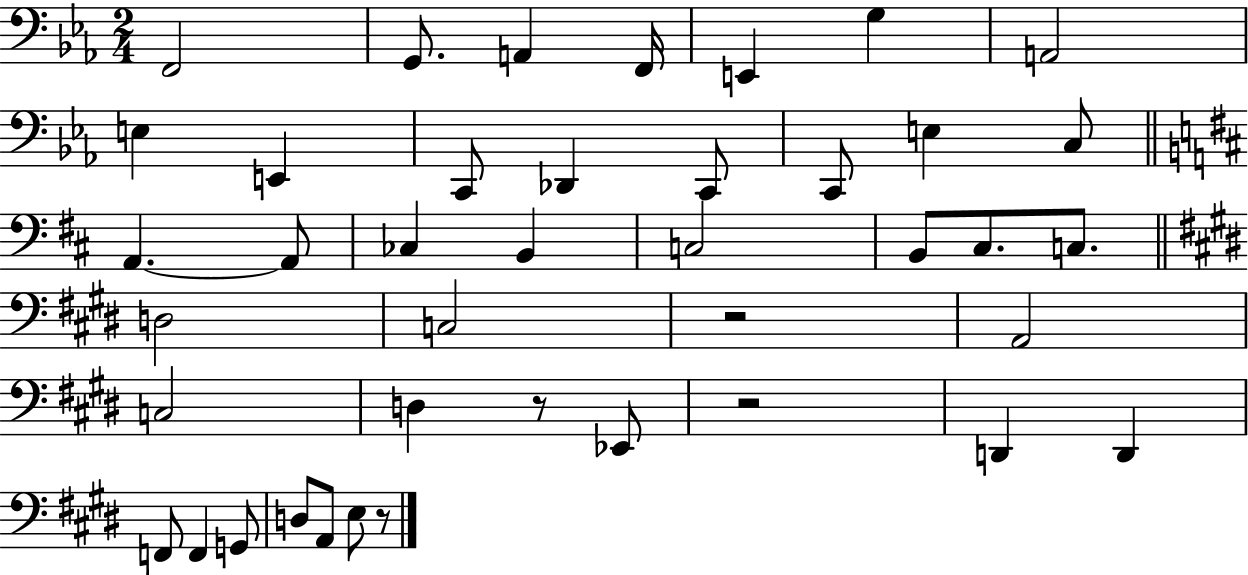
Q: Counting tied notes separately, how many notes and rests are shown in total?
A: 41